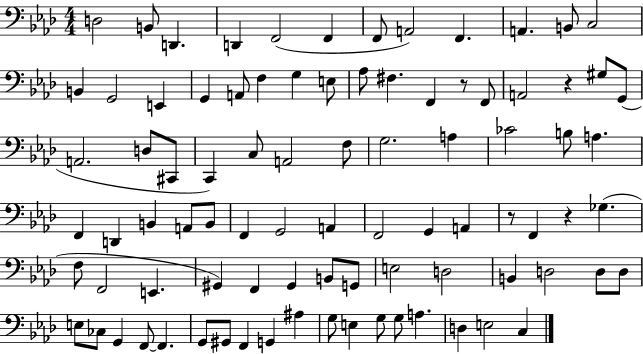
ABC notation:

X:1
T:
M:4/4
L:1/8
K:Ab clef=bass
=D,4 =B,, =D,,3 | =D,,2 (F,,4 F,,2 | F,, =A,,4) F,,3 | =A,,3 =B,, C,4 |
=B,,2 G,,4 =E,,2 | G,,2 =A,, F,2 G,2 =E, | A, ^F,3 =F,,2 z =F,, | =A,,4 z2 ^G, (=G,, |
=A,,6 =D, ^C,, | C,,2) C, =A,,4 F, | G,6 =A,2 | _C4 =B, =A,3 |
F,,2 =D,,2 =B,,2 =A,, =B,, | F,,2 G,,4 =A,,2 | F,,4 G,,2 =A,,2 | z F,,2 z2 (_G,3 |
F, F,,4 =E,,3 | ^G,,2) F,,2 ^G,,2 =B,, =G,, | =E,4 =D,4 | =B,,2 =D,4 =D, =D, |
=E, _C, G,,2 F,,- F,,3 | G,, ^G,, F,,2 =G,,2 ^A,2 | G, =E,2 G, G, =A,3 | =D,2 =E,4 C,2 |]